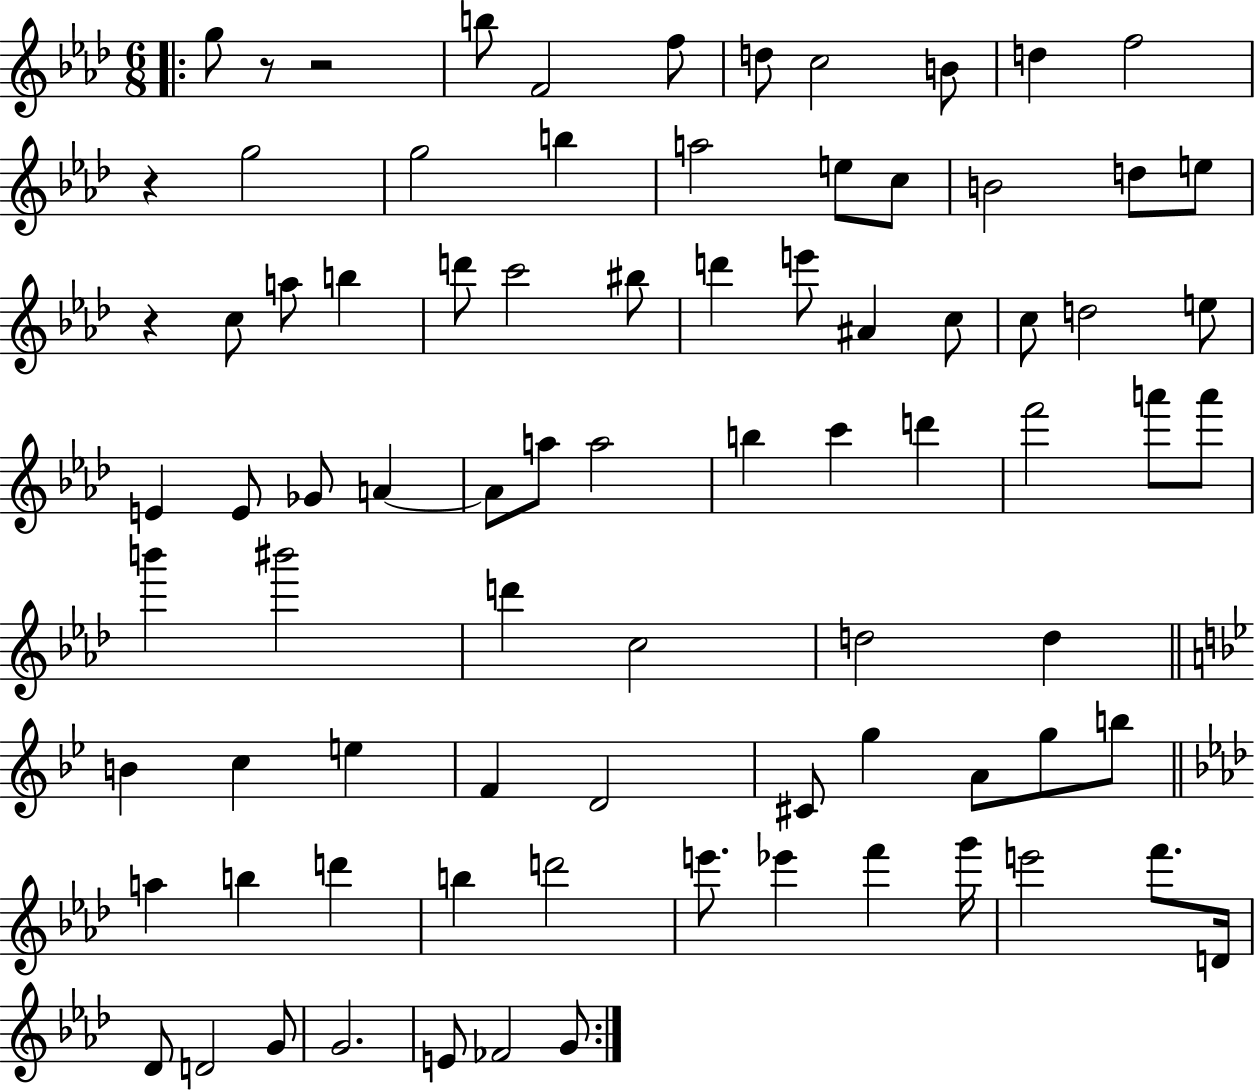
G5/e R/e R/h B5/e F4/h F5/e D5/e C5/h B4/e D5/q F5/h R/q G5/h G5/h B5/q A5/h E5/e C5/e B4/h D5/e E5/e R/q C5/e A5/e B5/q D6/e C6/h B#5/e D6/q E6/e A#4/q C5/e C5/e D5/h E5/e E4/q E4/e Gb4/e A4/q A4/e A5/e A5/h B5/q C6/q D6/q F6/h A6/e A6/e B6/q B#6/h D6/q C5/h D5/h D5/q B4/q C5/q E5/q F4/q D4/h C#4/e G5/q A4/e G5/e B5/e A5/q B5/q D6/q B5/q D6/h E6/e. Eb6/q F6/q G6/s E6/h F6/e. D4/s Db4/e D4/h G4/e G4/h. E4/e Fb4/h G4/e